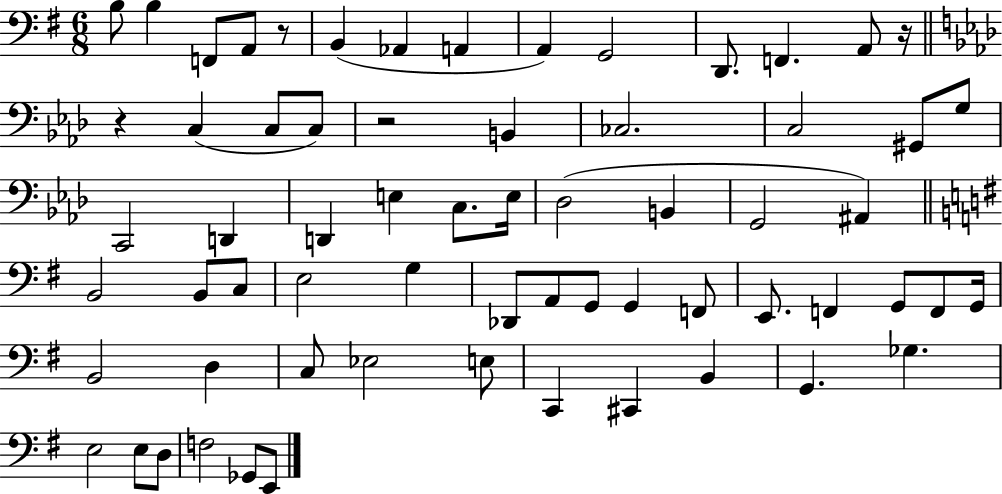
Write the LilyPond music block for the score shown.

{
  \clef bass
  \numericTimeSignature
  \time 6/8
  \key g \major
  b8 b4 f,8 a,8 r8 | b,4( aes,4 a,4 | a,4) g,2 | d,8. f,4. a,8 r16 | \break \bar "||" \break \key aes \major r4 c4( c8 c8) | r2 b,4 | ces2. | c2 gis,8 g8 | \break c,2 d,4 | d,4 e4 c8. e16 | des2( b,4 | g,2 ais,4) | \break \bar "||" \break \key e \minor b,2 b,8 c8 | e2 g4 | des,8 a,8 g,8 g,4 f,8 | e,8. f,4 g,8 f,8 g,16 | \break b,2 d4 | c8 ees2 e8 | c,4 cis,4 b,4 | g,4. ges4. | \break e2 e8 d8 | f2 ges,8 e,8 | \bar "|."
}